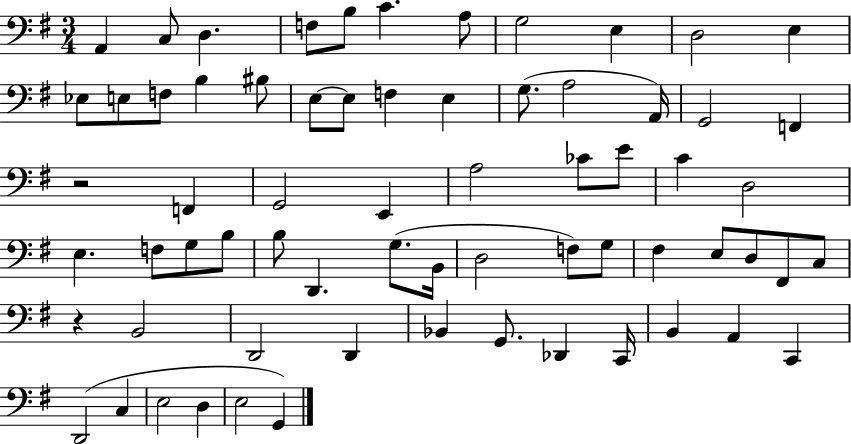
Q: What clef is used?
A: bass